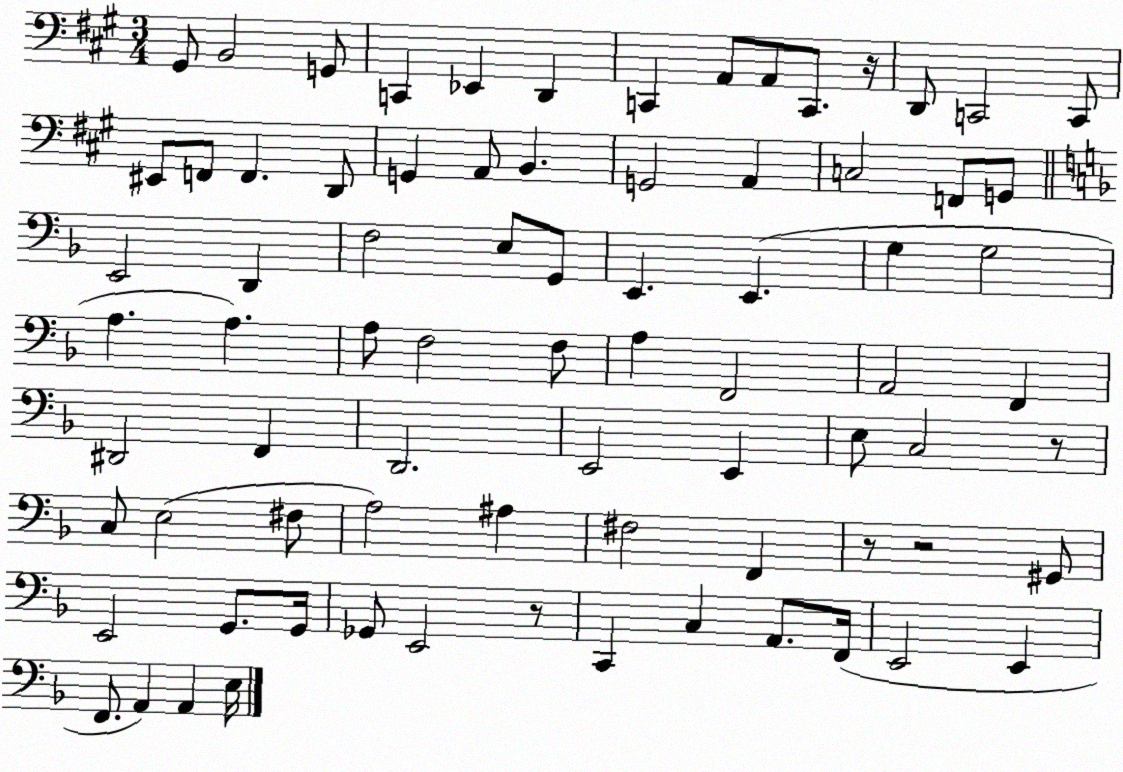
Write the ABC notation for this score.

X:1
T:
M:3/4
L:1/8
K:A clef=bass
G,, B,,4 =G,, | =C,,2 _E,,2 D,,2 | =C,,2 A,, A,, =C,,3/2 z/2 | D,, =C,,4 =C,, |
^E,, =F,, =F,,3 D,, | =G,,2 A,, B,,3 | =G,,4 A,,2 | =C,4 =F,, =G,, ||
K:Dm clef=bass
E,,4 D,,2 | F,4 E, G,, | E,,3 (E,,3 | G,2 G,4 |
A,3 A,3) | A, F,4 F, | A,2 F,,4 | A,,4 F,,2 |
^D,,4 F,,2 | D,,6 | E,,4 E,,2 | E, C,4 z |
C, (E,4 ^F, | A,4) ^A,2 | ^F,4 =F,,2 | z z4 ^G,, |
E,,4 G,,3/2 G,,/2 | _G,, E,,4 z | C,,2 C,2 A,,3/2 (F,,/2 | E,,4 E,,2 |
F,,3/2 A,,2) A,,2 E,/2 |]